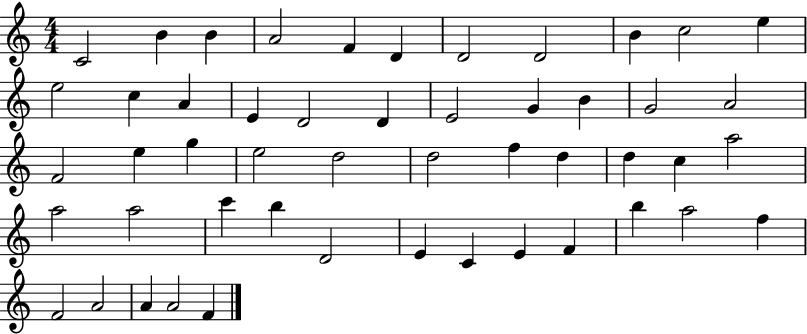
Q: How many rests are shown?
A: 0